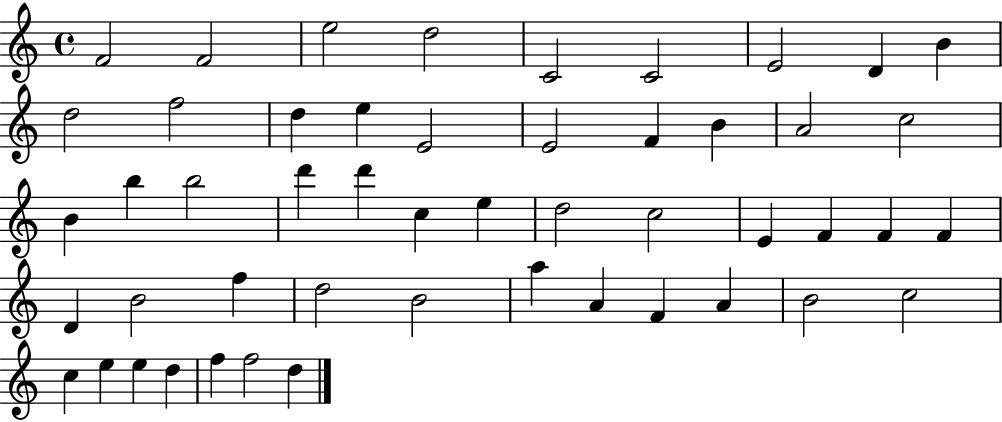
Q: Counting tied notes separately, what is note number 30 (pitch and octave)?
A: F4